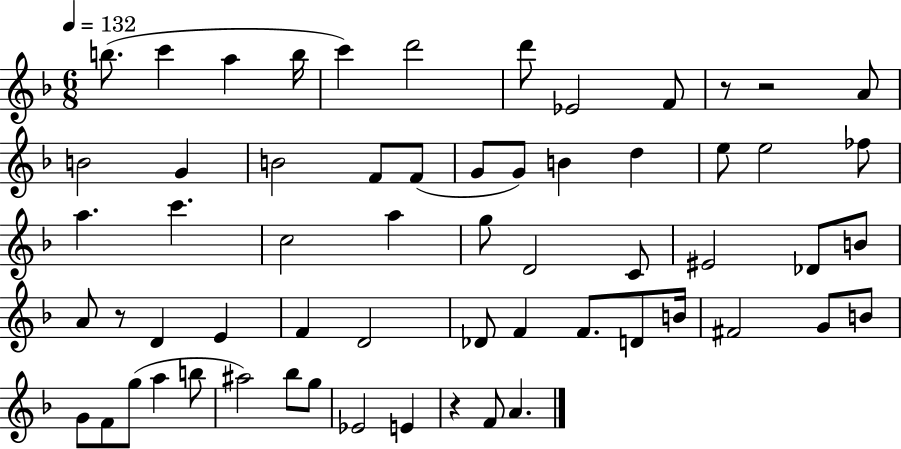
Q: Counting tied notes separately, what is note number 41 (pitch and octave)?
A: D4